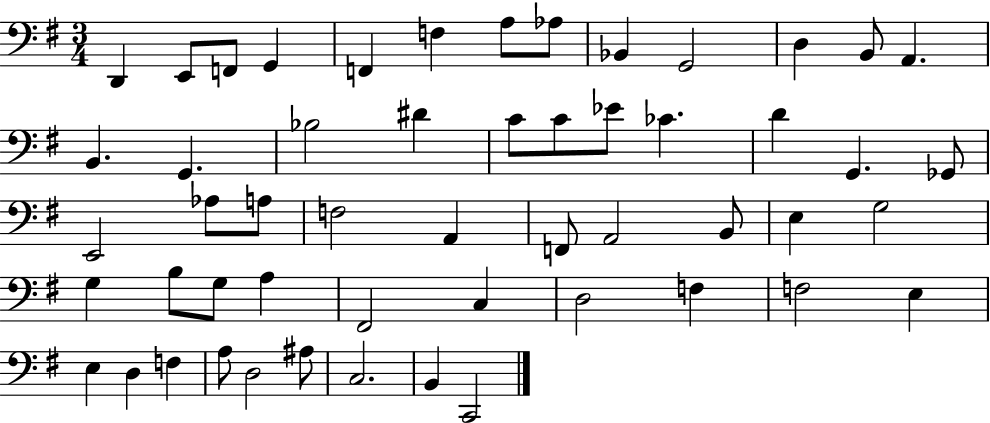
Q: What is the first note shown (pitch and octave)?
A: D2